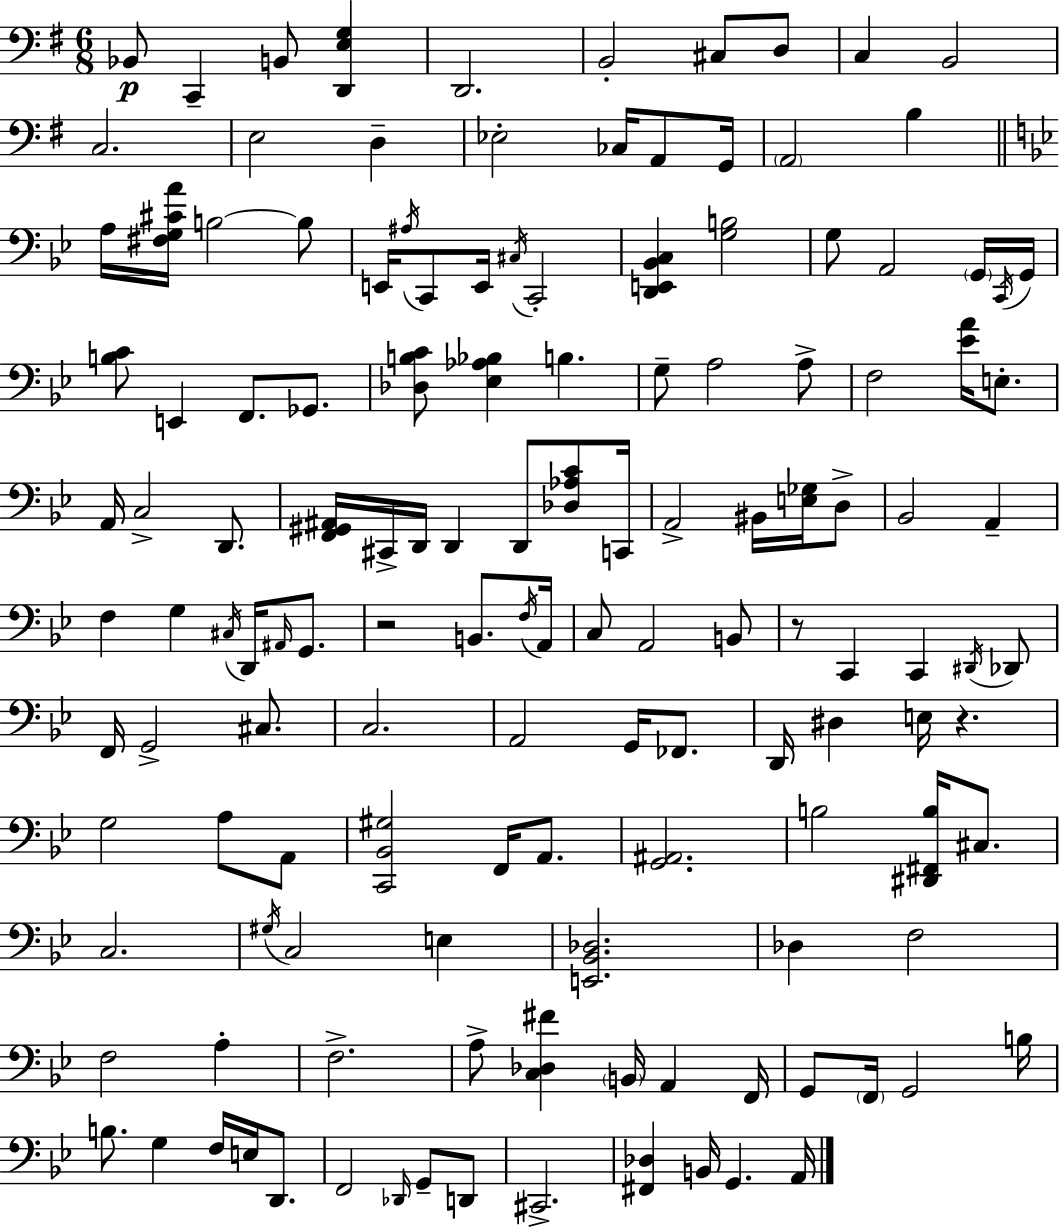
Bb2/e C2/q B2/e [D2,E3,G3]/q D2/h. B2/h C#3/e D3/e C3/q B2/h C3/h. E3/h D3/q Eb3/h Cb3/s A2/e G2/s A2/h B3/q A3/s [F#3,G3,C#4,A4]/s B3/h B3/e E2/s {A#3/s} C2/e E2/s {C#3/s} C2/h [D2,E2,Bb2,C3]/q [G3,B3]/h G3/e A2/h G2/s {C2/s} G2/s [B3,C4]/e E2/q F2/e. Gb2/e. [Db3,B3,C4]/e [Eb3,Ab3,Bb3]/q B3/q. G3/e A3/h A3/e F3/h [Eb4,A4]/s E3/e. A2/s C3/h D2/e. [F2,G#2,A#2]/s C#2/s D2/s D2/q D2/e [Db3,Ab3,C4]/e C2/s A2/h B#2/s [E3,Gb3]/s D3/e Bb2/h A2/q F3/q G3/q {C#3/s} D2/s {A#2/s} G2/e. R/h B2/e. {F3/s} A2/s C3/e A2/h B2/e R/e C2/q C2/q {D#2/s} Db2/e F2/s G2/h C#3/e. C3/h. A2/h G2/s Fb2/e. D2/s D#3/q E3/s R/q. G3/h A3/e A2/e [C2,Bb2,G#3]/h F2/s A2/e. [G2,A#2]/h. B3/h [D#2,F#2,B3]/s C#3/e. C3/h. {G#3/s} C3/h E3/q [E2,Bb2,Db3]/h. Db3/q F3/h F3/h A3/q F3/h. A3/e [C3,Db3,F#4]/q B2/s A2/q F2/s G2/e F2/s G2/h B3/s B3/e. G3/q F3/s E3/s D2/e. F2/h {Db2/s} G2/e D2/e C#2/h. [F#2,Db3]/q B2/s G2/q. A2/s